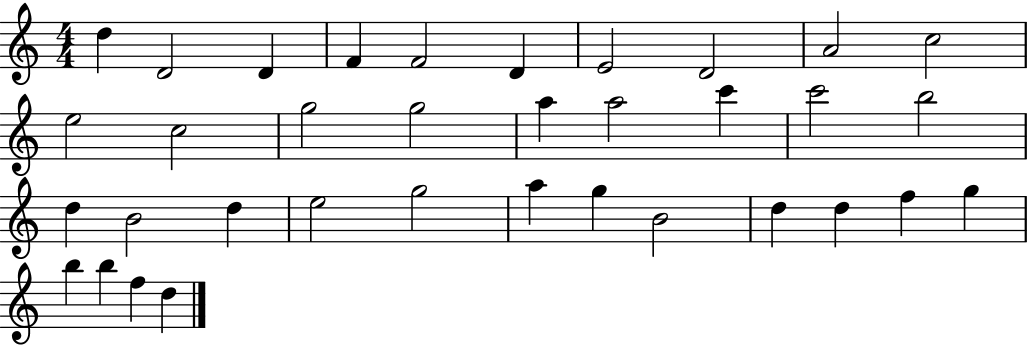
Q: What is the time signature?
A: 4/4